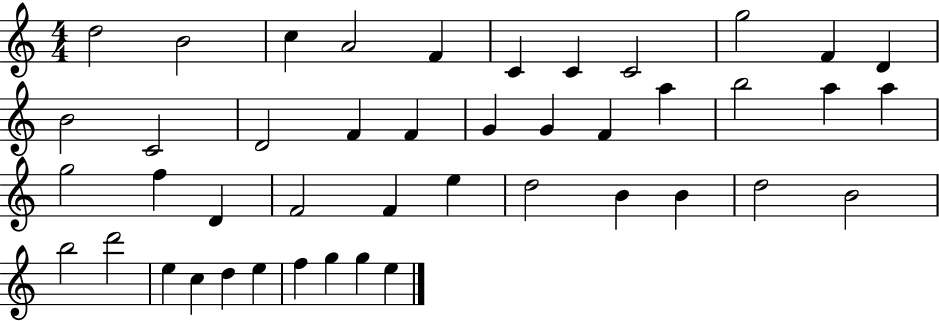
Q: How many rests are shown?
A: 0